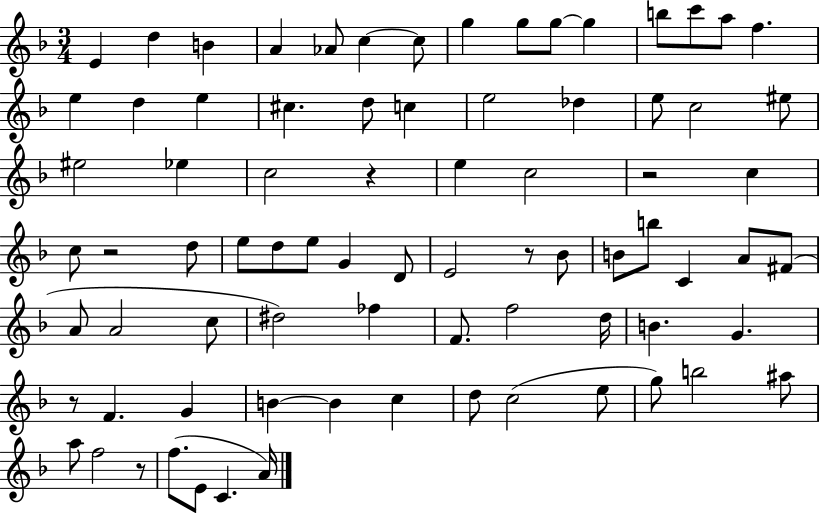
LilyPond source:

{
  \clef treble
  \numericTimeSignature
  \time 3/4
  \key f \major
  e'4 d''4 b'4 | a'4 aes'8 c''4~ c''8 | g''4 g''8 g''8~ g''4 | b''8 c'''8 a''8 f''4. | \break e''4 d''4 e''4 | cis''4. d''8 c''4 | e''2 des''4 | e''8 c''2 eis''8 | \break eis''2 ees''4 | c''2 r4 | e''4 c''2 | r2 c''4 | \break c''8 r2 d''8 | e''8 d''8 e''8 g'4 d'8 | e'2 r8 bes'8 | b'8 b''8 c'4 a'8 fis'8( | \break a'8 a'2 c''8 | dis''2) fes''4 | f'8. f''2 d''16 | b'4. g'4. | \break r8 f'4. g'4 | b'4~ b'4 c''4 | d''8 c''2( e''8 | g''8) b''2 ais''8 | \break a''8 f''2 r8 | f''8.( e'8 c'4. a'16) | \bar "|."
}